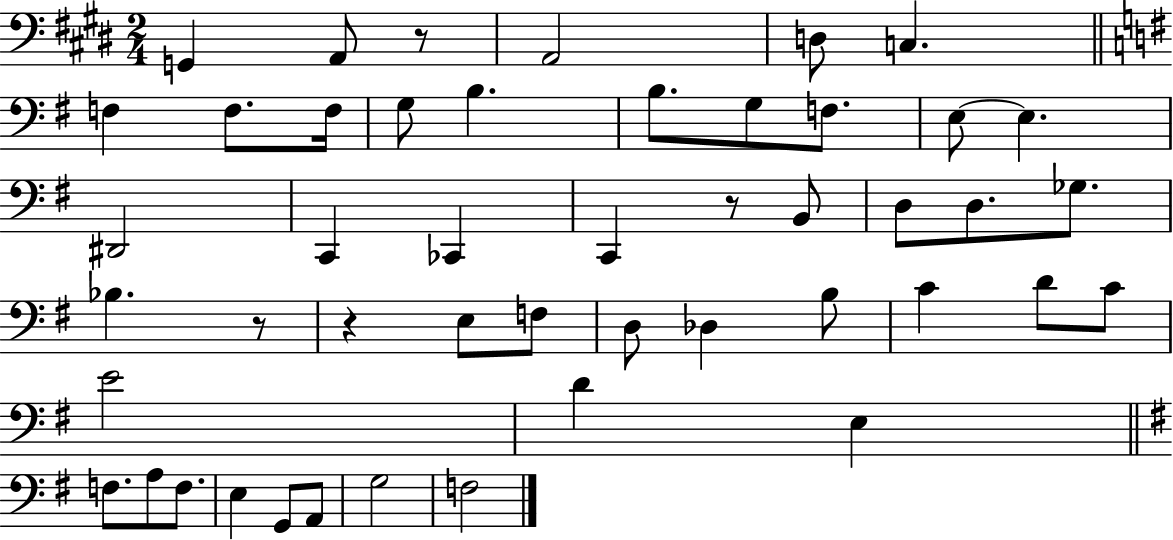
{
  \clef bass
  \numericTimeSignature
  \time 2/4
  \key e \major
  g,4 a,8 r8 | a,2 | d8 c4. | \bar "||" \break \key g \major f4 f8. f16 | g8 b4. | b8. g8 f8. | e8~ e4. | \break dis,2 | c,4 ces,4 | c,4 r8 b,8 | d8 d8. ges8. | \break bes4. r8 | r4 e8 f8 | d8 des4 b8 | c'4 d'8 c'8 | \break e'2 | d'4 e4 | \bar "||" \break \key e \minor f8. a8 f8. | e4 g,8 a,8 | g2 | f2 | \break \bar "|."
}